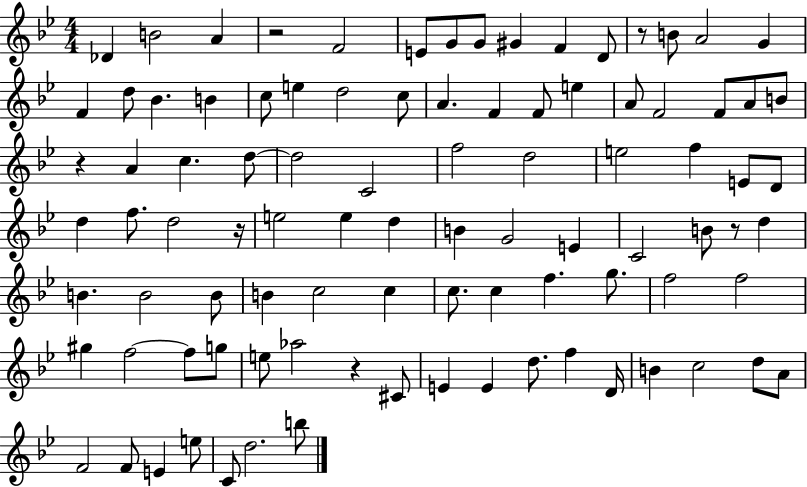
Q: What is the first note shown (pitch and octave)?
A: Db4